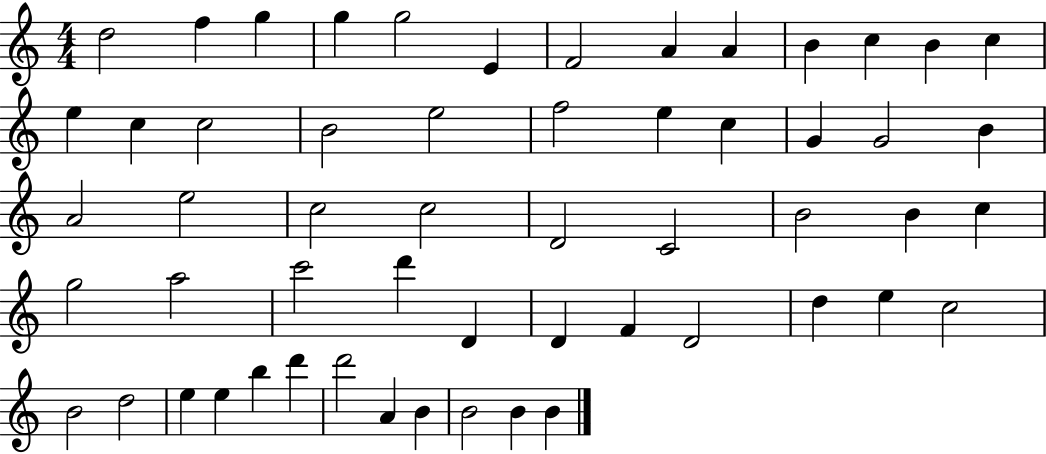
{
  \clef treble
  \numericTimeSignature
  \time 4/4
  \key c \major
  d''2 f''4 g''4 | g''4 g''2 e'4 | f'2 a'4 a'4 | b'4 c''4 b'4 c''4 | \break e''4 c''4 c''2 | b'2 e''2 | f''2 e''4 c''4 | g'4 g'2 b'4 | \break a'2 e''2 | c''2 c''2 | d'2 c'2 | b'2 b'4 c''4 | \break g''2 a''2 | c'''2 d'''4 d'4 | d'4 f'4 d'2 | d''4 e''4 c''2 | \break b'2 d''2 | e''4 e''4 b''4 d'''4 | d'''2 a'4 b'4 | b'2 b'4 b'4 | \break \bar "|."
}